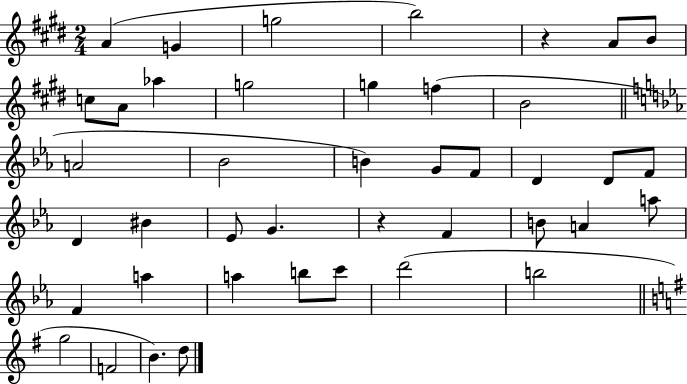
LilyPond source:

{
  \clef treble
  \numericTimeSignature
  \time 2/4
  \key e \major
  a'4( g'4 | g''2 | b''2) | r4 a'8 b'8 | \break c''8 a'8 aes''4 | g''2 | g''4 f''4( | b'2 | \break \bar "||" \break \key c \minor a'2 | bes'2 | b'4) g'8 f'8 | d'4 d'8 f'8 | \break d'4 bis'4 | ees'8 g'4. | r4 f'4 | b'8 a'4 a''8 | \break f'4 a''4 | a''4 b''8 c'''8 | d'''2( | b''2 | \break \bar "||" \break \key g \major g''2 | f'2 | b'4.) d''8 | \bar "|."
}